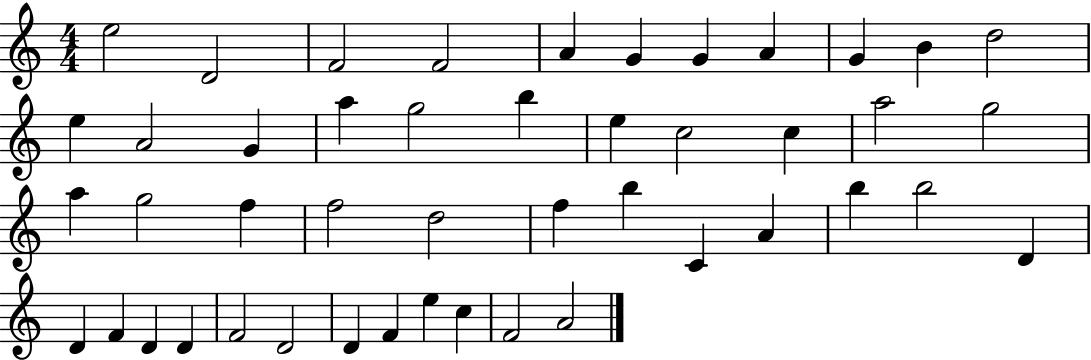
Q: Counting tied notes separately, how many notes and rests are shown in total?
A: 46